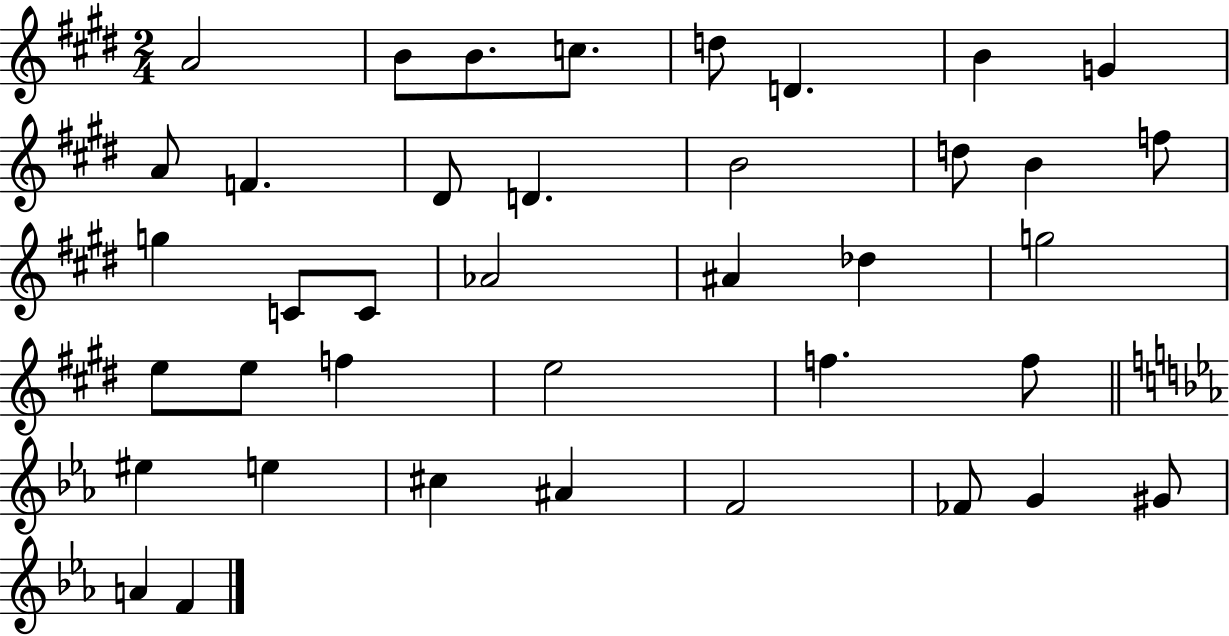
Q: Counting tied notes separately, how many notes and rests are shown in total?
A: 39